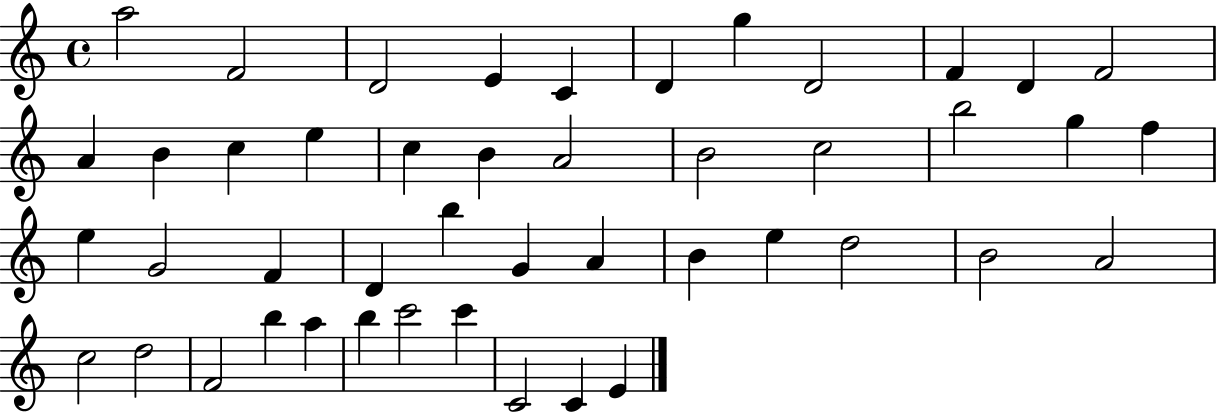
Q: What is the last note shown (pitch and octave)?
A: E4